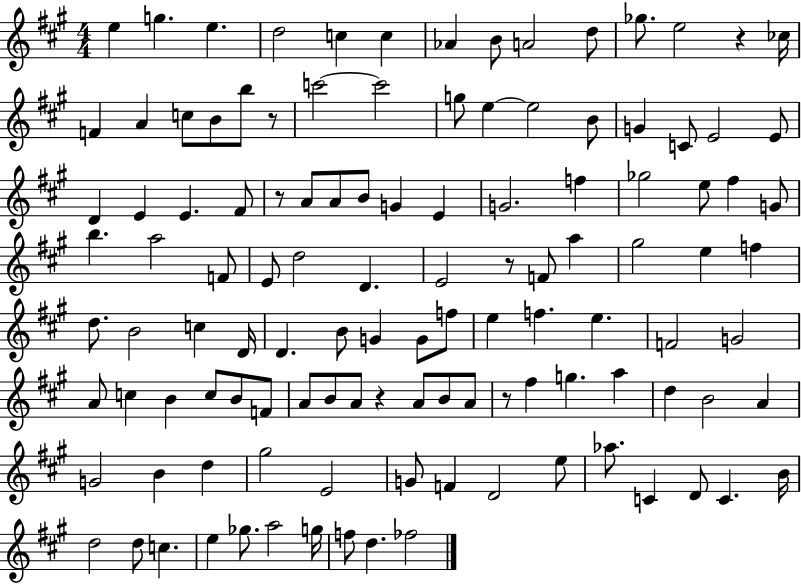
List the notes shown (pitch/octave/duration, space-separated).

E5/q G5/q. E5/q. D5/h C5/q C5/q Ab4/q B4/e A4/h D5/e Gb5/e. E5/h R/q Cb5/s F4/q A4/q C5/e B4/e B5/e R/e C6/h C6/h G5/e E5/q E5/h B4/e G4/q C4/e E4/h E4/e D4/q E4/q E4/q. F#4/e R/e A4/e A4/e B4/e G4/q E4/q G4/h. F5/q Gb5/h E5/e F#5/q G4/e B5/q. A5/h F4/e E4/e D5/h D4/q. E4/h R/e F4/e A5/q G#5/h E5/q F5/q D5/e. B4/h C5/q D4/s D4/q. B4/e G4/q G4/e F5/e E5/q F5/q. E5/q. F4/h G4/h A4/e C5/q B4/q C5/e B4/e F4/e A4/e B4/e A4/e R/q A4/e B4/e A4/e R/e F#5/q G5/q. A5/q D5/q B4/h A4/q G4/h B4/q D5/q G#5/h E4/h G4/e F4/q D4/h E5/e Ab5/e. C4/q D4/e C4/q. B4/s D5/h D5/e C5/q. E5/q Gb5/e. A5/h G5/s F5/e D5/q. Fb5/h